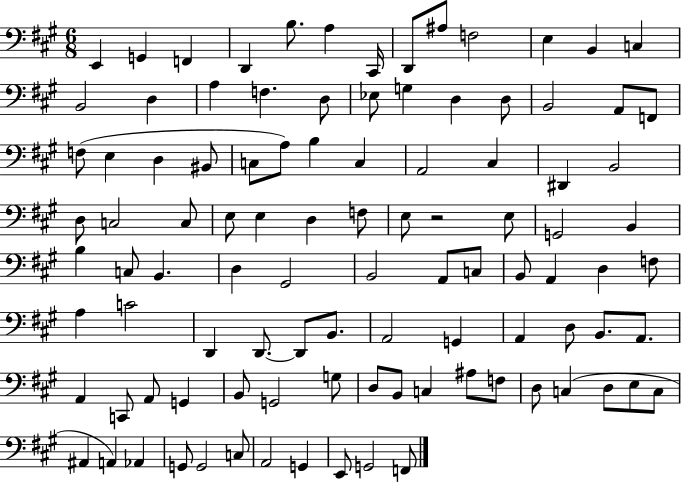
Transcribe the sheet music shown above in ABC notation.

X:1
T:
M:6/8
L:1/8
K:A clef=bass
E,,2 =G,,2 =F,,2 | D,,2 B,3/2 A,2 C,,/2 | D,, ^A, =F,4 | E,2 B,,2 =C,2 |
B,,4 D,2 | A,2 =F,3 D, | _E, =G,2 D,2 D, | B,,4 A,, =F,, |
(=F, E,2 D,2 ^B,, | =C, A,) B,2 =C,2 | A,,4 C,2 | ^D,,2 B,,4 |
D, =C,4 =C, | E, E,2 D,2 =F, | E, z4 E, | =G,,4 B,,2 |
B,2 =C, B,,3 | D,2 G,,4 | B,,4 A,, =C, | B,, A,,2 D,2 =F, |
A,2 =C4 | D,,2 D,,3/2- D,, B,,3/2 | A,,4 =G,,2 | A,,2 D, B,,3/2 A,,3/2 |
A,,2 =C,, A,, =G,,2 | B,, =G,,4 =G, | D, B,, =C,2 ^A, =F, | D, (=C,2 D, E, =C, |
^A,,2 =A,,2) _A,,2 | =G,, =G,,4 =C, | A,,4 =G,,2 | E,, =G,,4 =F,, |]